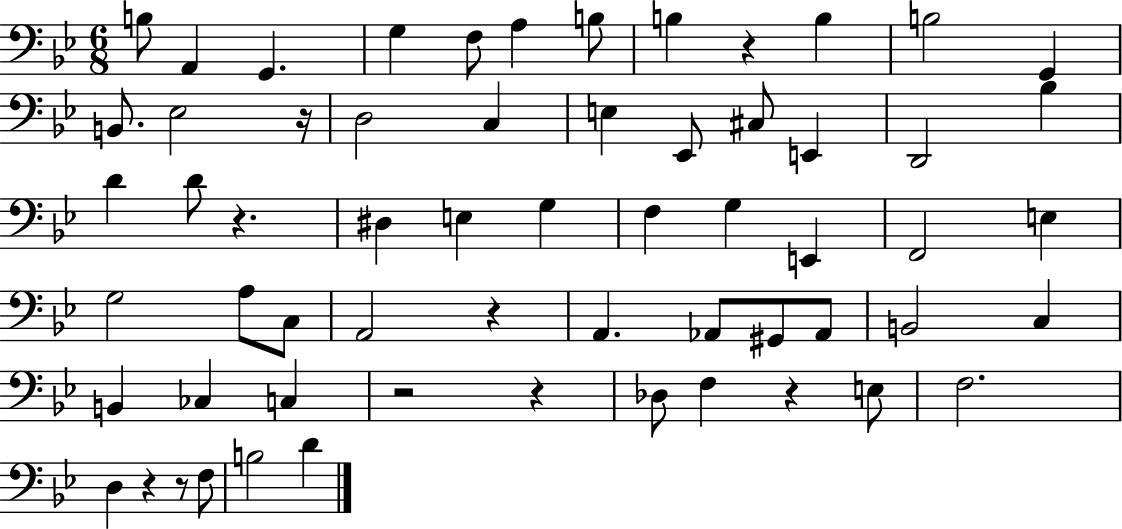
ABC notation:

X:1
T:
M:6/8
L:1/8
K:Bb clef=bass
=B, A,,2 G,,3 | G,2 F, A,2 =B, | =B,2 z2 =B,2 | =B,4 G,,2 |
=B,,3/2 E,4 z/2 | D,4 C,2 | =E,2 _E,, ^C, =E,,2 | D,,4 B,2 |
D2 D z3 | ^D,2 =E,2 G,2 | F,2 G,2 =E,,2 | F,,4 =E,2 |
G,4 A, C, | A,,4 z2 | A,,3 _A,, ^G,, _A,, | =B,,4 C,2 |
=B,,2 _C,2 =C,2 | z4 z2 | _D, F,2 z2 =E, | F,6 |
D,2 z2 z F, | =B,4 D2 |]